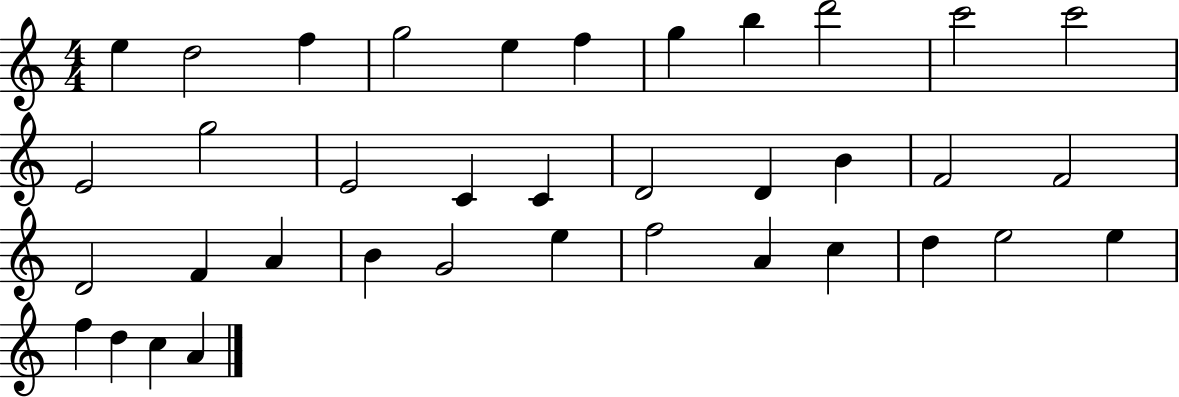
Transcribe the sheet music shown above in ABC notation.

X:1
T:
M:4/4
L:1/8
K:C
e2 d4 f2 | g4 e2 f2 | g2 b2 d'4 | c'4 c'4 |
E4 g4 | E4 C2 C2 | D4 D2 B2 | F4 F4 |
D4 F2 A2 | B2 G4 e2 | f4 A2 c2 | d2 e4 e2 |
f2 d2 c2 A2 |]